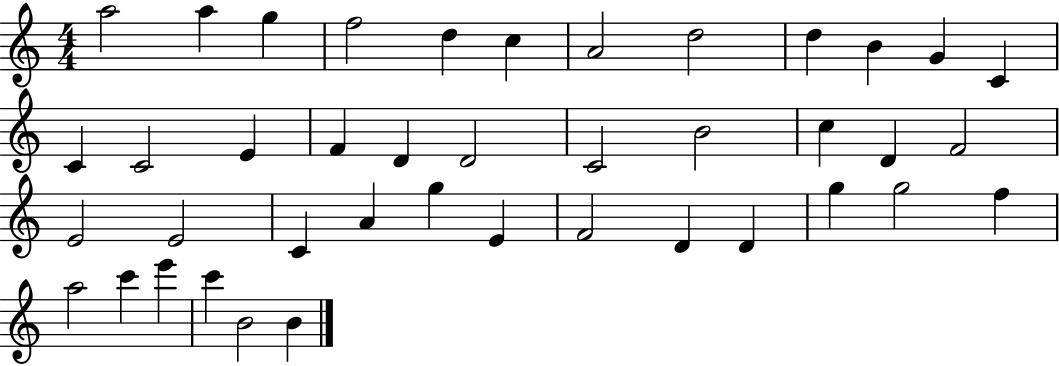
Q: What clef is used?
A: treble